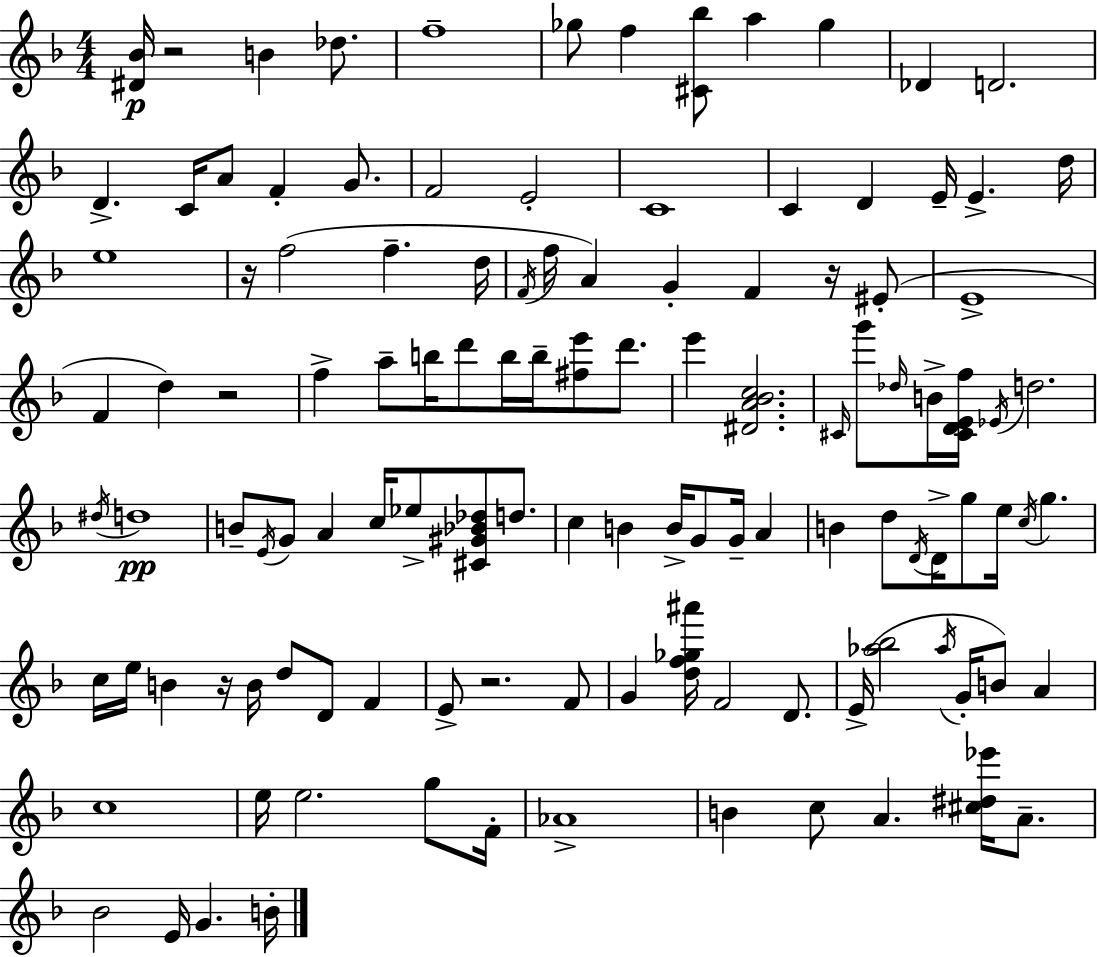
[D#4,Bb4]/s R/h B4/q Db5/e. F5/w Gb5/e F5/q [C#4,Bb5]/e A5/q Gb5/q Db4/q D4/h. D4/q. C4/s A4/e F4/q G4/e. F4/h E4/h C4/w C4/q D4/q E4/s E4/q. D5/s E5/w R/s F5/h F5/q. D5/s {F4/s} F5/s A4/q G4/q F4/q R/s E#4/e E4/w F4/q D5/q R/h F5/q A5/e B5/s D6/e B5/s B5/s [F#5,E6]/e D6/e. E6/q [D#4,A4,Bb4,C5]/h. {C#4/s} G6/e {Db5/s} B4/s [C#4,D4,E4,F5]/s {Eb4/s} D5/h. {D#5/s} D5/w B4/e {E4/s} G4/e A4/q C5/s Eb5/e [C#4,G#4,Bb4,Db5]/e D5/e. C5/q B4/q B4/s G4/e G4/s A4/q B4/q D5/e {D4/s} D4/s G5/e E5/s {C5/s} G5/q. C5/s E5/s B4/q R/s B4/s D5/e D4/e F4/q E4/e R/h. F4/e G4/q [D5,F5,Gb5,A#6]/s F4/h D4/e. E4/s [Ab5,Bb5]/h {Ab5/s} G4/s B4/e A4/q C5/w E5/s E5/h. G5/e F4/s Ab4/w B4/q C5/e A4/q. [C#5,D#5,Eb6]/s A4/e. Bb4/h E4/s G4/q. B4/s